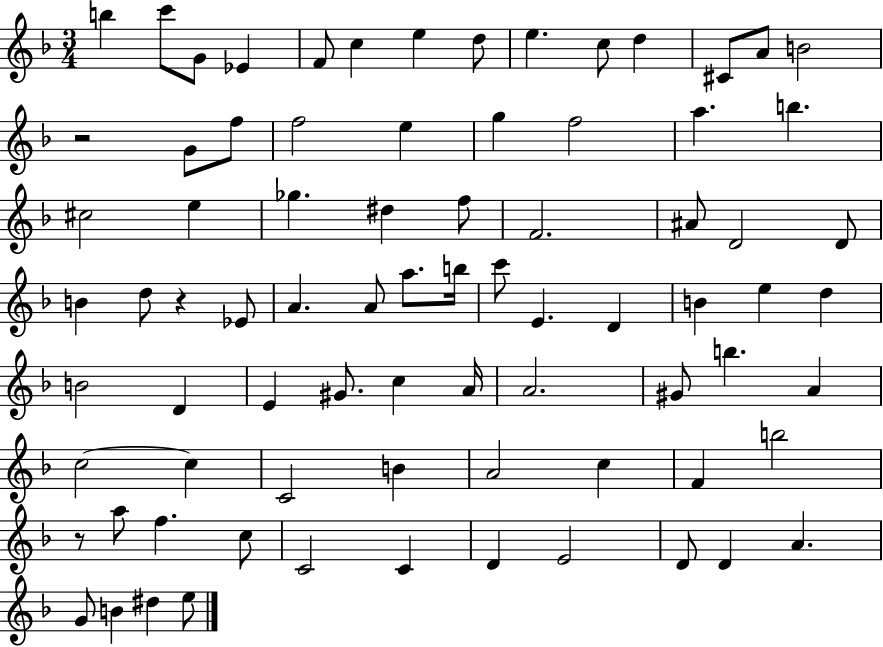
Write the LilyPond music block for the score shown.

{
  \clef treble
  \numericTimeSignature
  \time 3/4
  \key f \major
  b''4 c'''8 g'8 ees'4 | f'8 c''4 e''4 d''8 | e''4. c''8 d''4 | cis'8 a'8 b'2 | \break r2 g'8 f''8 | f''2 e''4 | g''4 f''2 | a''4. b''4. | \break cis''2 e''4 | ges''4. dis''4 f''8 | f'2. | ais'8 d'2 d'8 | \break b'4 d''8 r4 ees'8 | a'4. a'8 a''8. b''16 | c'''8 e'4. d'4 | b'4 e''4 d''4 | \break b'2 d'4 | e'4 gis'8. c''4 a'16 | a'2. | gis'8 b''4. a'4 | \break c''2~ c''4 | c'2 b'4 | a'2 c''4 | f'4 b''2 | \break r8 a''8 f''4. c''8 | c'2 c'4 | d'4 e'2 | d'8 d'4 a'4. | \break g'8 b'4 dis''4 e''8 | \bar "|."
}